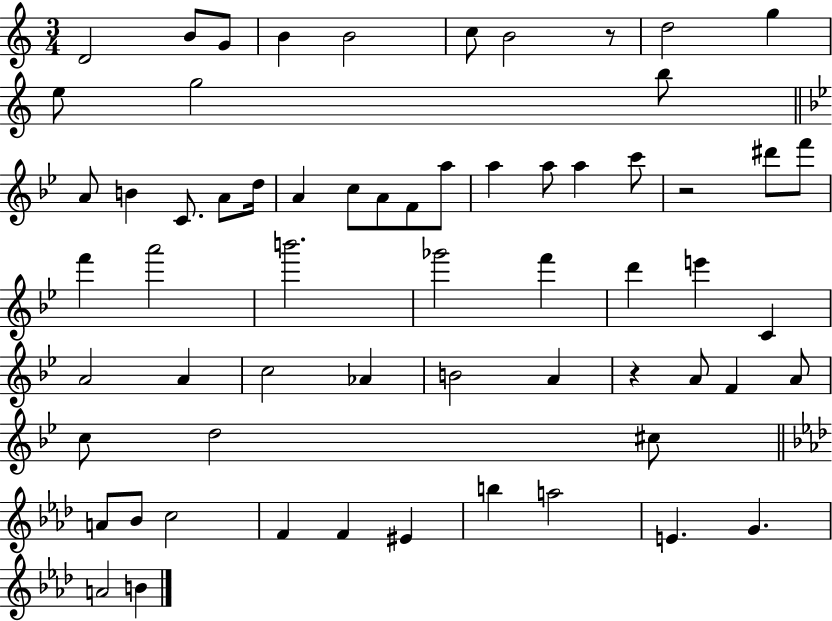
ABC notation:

X:1
T:
M:3/4
L:1/8
K:C
D4 B G | B2 B4 | c B4 z | d4 g2 |
e g4 b ||
K:Gm
A =B2 C3/2 A d/2 | A2 c A F a | a2 a a2 c' | z4 ^d' f' |
f'2 a'4 | =b'6 | _g'4 f'2 | d'2 =e'2 C2 |
A4 A2 | c4 _A2 | =B4 A2 | z2 A F2 A |
c d4 ^c ||
K:Ab
=A B c4 | F2 F2 ^E2 | =b2 =a4 | =E3 G3 |
=A4 =B2 |]